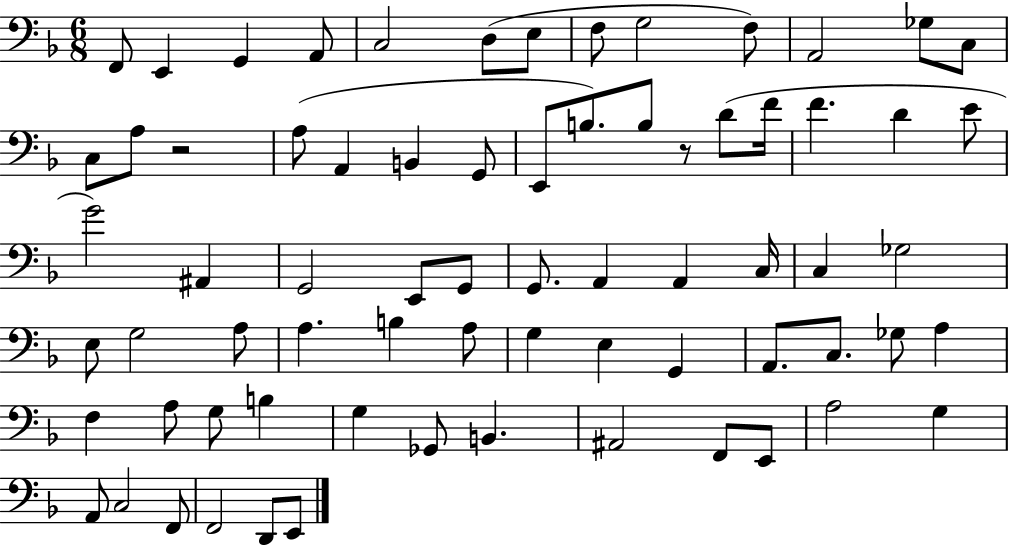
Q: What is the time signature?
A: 6/8